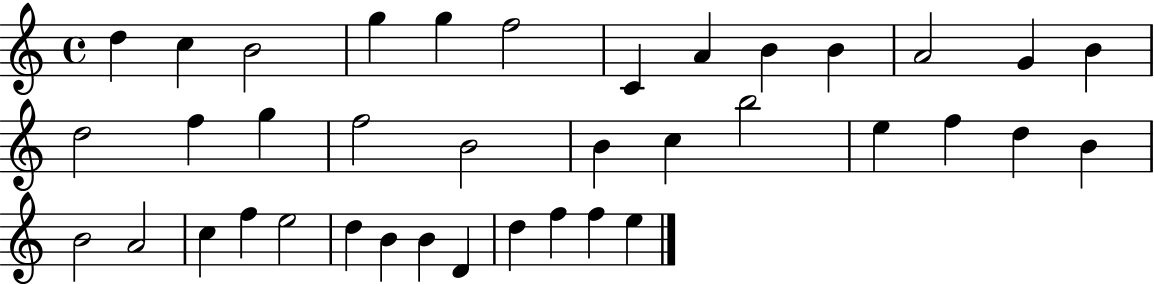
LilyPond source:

{
  \clef treble
  \time 4/4
  \defaultTimeSignature
  \key c \major
  d''4 c''4 b'2 | g''4 g''4 f''2 | c'4 a'4 b'4 b'4 | a'2 g'4 b'4 | \break d''2 f''4 g''4 | f''2 b'2 | b'4 c''4 b''2 | e''4 f''4 d''4 b'4 | \break b'2 a'2 | c''4 f''4 e''2 | d''4 b'4 b'4 d'4 | d''4 f''4 f''4 e''4 | \break \bar "|."
}